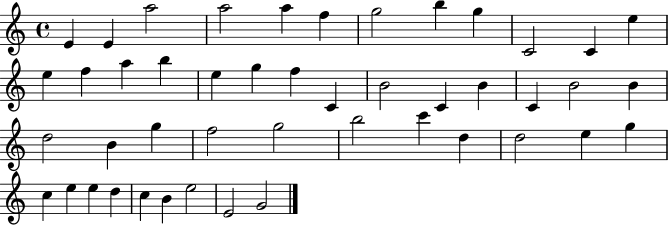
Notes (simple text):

E4/q E4/q A5/h A5/h A5/q F5/q G5/h B5/q G5/q C4/h C4/q E5/q E5/q F5/q A5/q B5/q E5/q G5/q F5/q C4/q B4/h C4/q B4/q C4/q B4/h B4/q D5/h B4/q G5/q F5/h G5/h B5/h C6/q D5/q D5/h E5/q G5/q C5/q E5/q E5/q D5/q C5/q B4/q E5/h E4/h G4/h